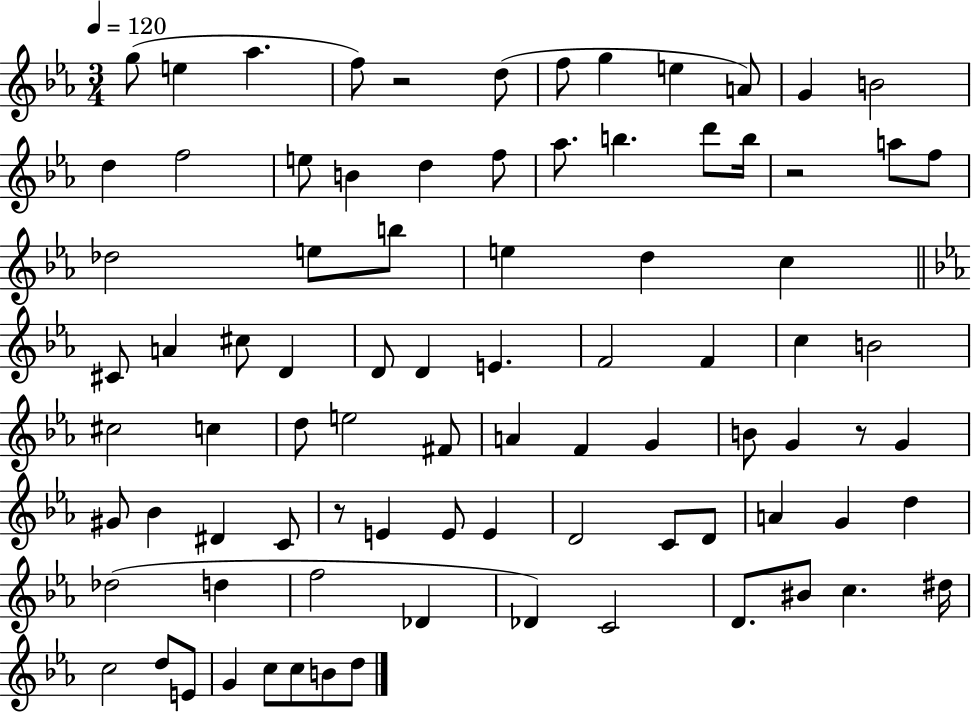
{
  \clef treble
  \numericTimeSignature
  \time 3/4
  \key ees \major
  \tempo 4 = 120
  g''8( e''4 aes''4. | f''8) r2 d''8( | f''8 g''4 e''4 a'8) | g'4 b'2 | \break d''4 f''2 | e''8 b'4 d''4 f''8 | aes''8. b''4. d'''8 b''16 | r2 a''8 f''8 | \break des''2 e''8 b''8 | e''4 d''4 c''4 | \bar "||" \break \key ees \major cis'8 a'4 cis''8 d'4 | d'8 d'4 e'4. | f'2 f'4 | c''4 b'2 | \break cis''2 c''4 | d''8 e''2 fis'8 | a'4 f'4 g'4 | b'8 g'4 r8 g'4 | \break gis'8 bes'4 dis'4 c'8 | r8 e'4 e'8 e'4 | d'2 c'8 d'8 | a'4 g'4 d''4 | \break des''2( d''4 | f''2 des'4 | des'4) c'2 | d'8. bis'8 c''4. dis''16 | \break c''2 d''8 e'8 | g'4 c''8 c''8 b'8 d''8 | \bar "|."
}